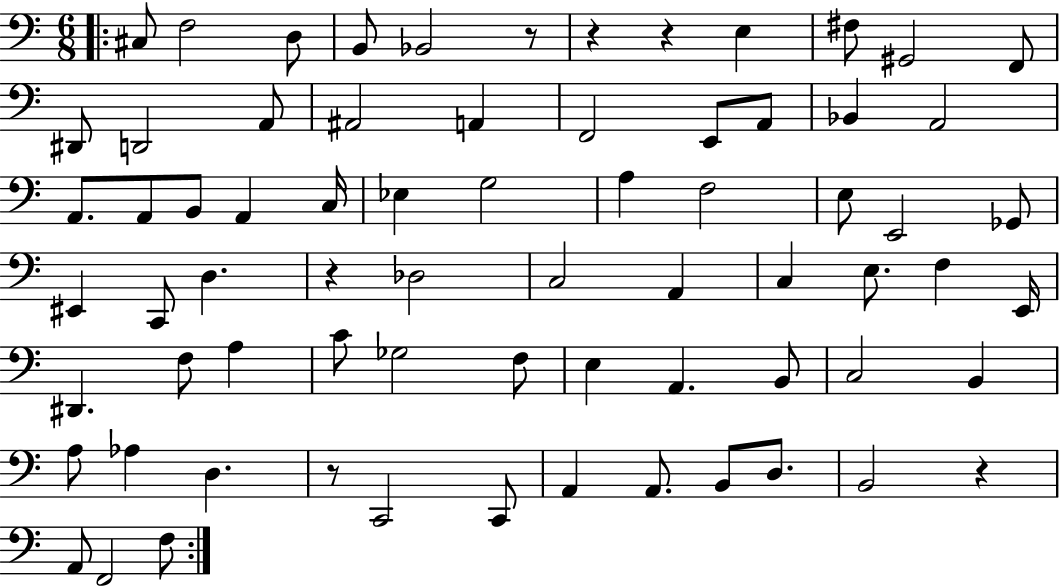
{
  \clef bass
  \numericTimeSignature
  \time 6/8
  \key c \major
  \repeat volta 2 { \bar ".|:" cis8 f2 d8 | b,8 bes,2 r8 | r4 r4 e4 | fis8 gis,2 f,8 | \break dis,8 d,2 a,8 | ais,2 a,4 | f,2 e,8 a,8 | bes,4 a,2 | \break a,8. a,8 b,8 a,4 c16 | ees4 g2 | a4 f2 | e8 e,2 ges,8 | \break eis,4 c,8 d4. | r4 des2 | c2 a,4 | c4 e8. f4 e,16 | \break dis,4. f8 a4 | c'8 ges2 f8 | e4 a,4. b,8 | c2 b,4 | \break a8 aes4 d4. | r8 c,2 c,8 | a,4 a,8. b,8 d8. | b,2 r4 | \break a,8 f,2 f8 | }
}